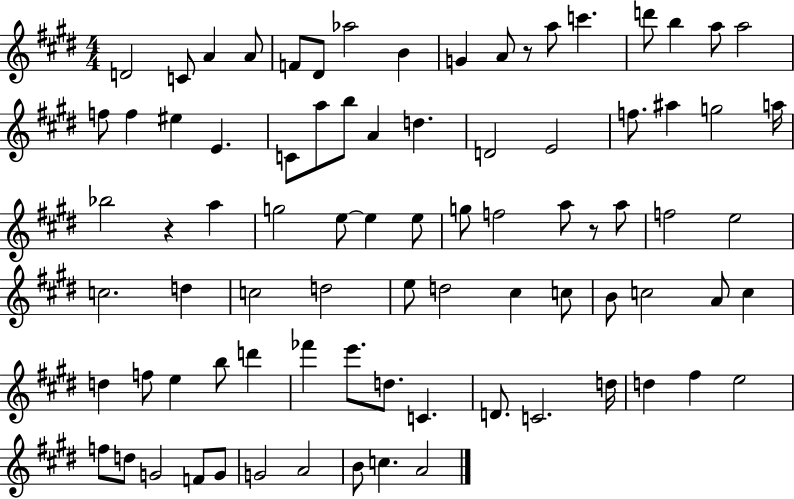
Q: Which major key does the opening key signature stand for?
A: E major